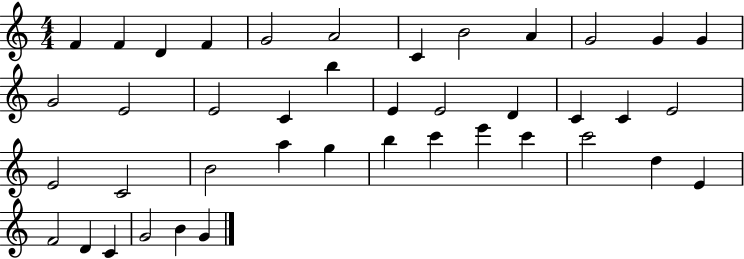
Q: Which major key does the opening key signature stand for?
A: C major